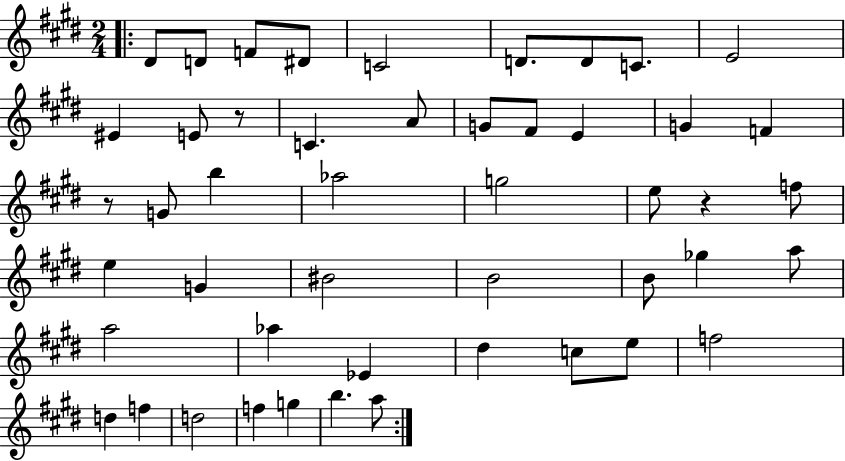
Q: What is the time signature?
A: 2/4